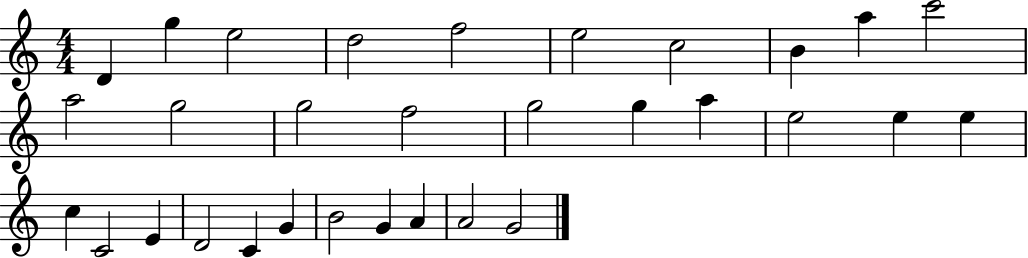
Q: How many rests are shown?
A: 0